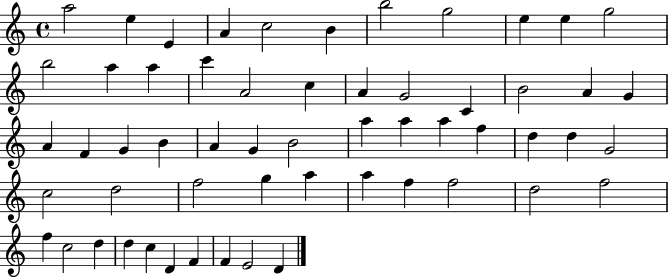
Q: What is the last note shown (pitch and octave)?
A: D4